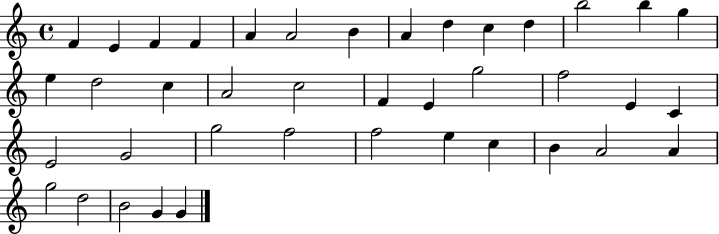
F4/q E4/q F4/q F4/q A4/q A4/h B4/q A4/q D5/q C5/q D5/q B5/h B5/q G5/q E5/q D5/h C5/q A4/h C5/h F4/q E4/q G5/h F5/h E4/q C4/q E4/h G4/h G5/h F5/h F5/h E5/q C5/q B4/q A4/h A4/q G5/h D5/h B4/h G4/q G4/q